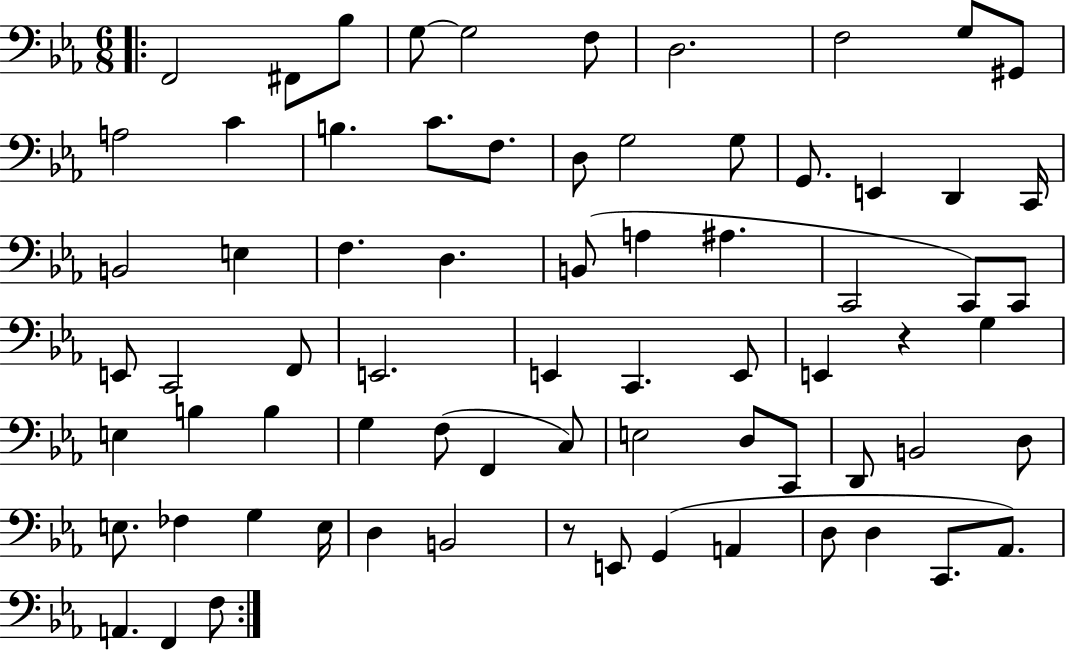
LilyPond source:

{
  \clef bass
  \numericTimeSignature
  \time 6/8
  \key ees \major
  \repeat volta 2 { \bar ".|:" f,2 fis,8 bes8 | g8~ g2 f8 | d2. | f2 g8 gis,8 | \break a2 c'4 | b4. c'8. f8. | d8 g2 g8 | g,8. e,4 d,4 c,16 | \break b,2 e4 | f4. d4. | b,8( a4 ais4. | c,2 c,8) c,8 | \break e,8 c,2 f,8 | e,2. | e,4 c,4. e,8 | e,4 r4 g4 | \break e4 b4 b4 | g4 f8( f,4 c8) | e2 d8 c,8 | d,8 b,2 d8 | \break e8. fes4 g4 e16 | d4 b,2 | r8 e,8 g,4( a,4 | d8 d4 c,8. aes,8.) | \break a,4. f,4 f8 | }
}